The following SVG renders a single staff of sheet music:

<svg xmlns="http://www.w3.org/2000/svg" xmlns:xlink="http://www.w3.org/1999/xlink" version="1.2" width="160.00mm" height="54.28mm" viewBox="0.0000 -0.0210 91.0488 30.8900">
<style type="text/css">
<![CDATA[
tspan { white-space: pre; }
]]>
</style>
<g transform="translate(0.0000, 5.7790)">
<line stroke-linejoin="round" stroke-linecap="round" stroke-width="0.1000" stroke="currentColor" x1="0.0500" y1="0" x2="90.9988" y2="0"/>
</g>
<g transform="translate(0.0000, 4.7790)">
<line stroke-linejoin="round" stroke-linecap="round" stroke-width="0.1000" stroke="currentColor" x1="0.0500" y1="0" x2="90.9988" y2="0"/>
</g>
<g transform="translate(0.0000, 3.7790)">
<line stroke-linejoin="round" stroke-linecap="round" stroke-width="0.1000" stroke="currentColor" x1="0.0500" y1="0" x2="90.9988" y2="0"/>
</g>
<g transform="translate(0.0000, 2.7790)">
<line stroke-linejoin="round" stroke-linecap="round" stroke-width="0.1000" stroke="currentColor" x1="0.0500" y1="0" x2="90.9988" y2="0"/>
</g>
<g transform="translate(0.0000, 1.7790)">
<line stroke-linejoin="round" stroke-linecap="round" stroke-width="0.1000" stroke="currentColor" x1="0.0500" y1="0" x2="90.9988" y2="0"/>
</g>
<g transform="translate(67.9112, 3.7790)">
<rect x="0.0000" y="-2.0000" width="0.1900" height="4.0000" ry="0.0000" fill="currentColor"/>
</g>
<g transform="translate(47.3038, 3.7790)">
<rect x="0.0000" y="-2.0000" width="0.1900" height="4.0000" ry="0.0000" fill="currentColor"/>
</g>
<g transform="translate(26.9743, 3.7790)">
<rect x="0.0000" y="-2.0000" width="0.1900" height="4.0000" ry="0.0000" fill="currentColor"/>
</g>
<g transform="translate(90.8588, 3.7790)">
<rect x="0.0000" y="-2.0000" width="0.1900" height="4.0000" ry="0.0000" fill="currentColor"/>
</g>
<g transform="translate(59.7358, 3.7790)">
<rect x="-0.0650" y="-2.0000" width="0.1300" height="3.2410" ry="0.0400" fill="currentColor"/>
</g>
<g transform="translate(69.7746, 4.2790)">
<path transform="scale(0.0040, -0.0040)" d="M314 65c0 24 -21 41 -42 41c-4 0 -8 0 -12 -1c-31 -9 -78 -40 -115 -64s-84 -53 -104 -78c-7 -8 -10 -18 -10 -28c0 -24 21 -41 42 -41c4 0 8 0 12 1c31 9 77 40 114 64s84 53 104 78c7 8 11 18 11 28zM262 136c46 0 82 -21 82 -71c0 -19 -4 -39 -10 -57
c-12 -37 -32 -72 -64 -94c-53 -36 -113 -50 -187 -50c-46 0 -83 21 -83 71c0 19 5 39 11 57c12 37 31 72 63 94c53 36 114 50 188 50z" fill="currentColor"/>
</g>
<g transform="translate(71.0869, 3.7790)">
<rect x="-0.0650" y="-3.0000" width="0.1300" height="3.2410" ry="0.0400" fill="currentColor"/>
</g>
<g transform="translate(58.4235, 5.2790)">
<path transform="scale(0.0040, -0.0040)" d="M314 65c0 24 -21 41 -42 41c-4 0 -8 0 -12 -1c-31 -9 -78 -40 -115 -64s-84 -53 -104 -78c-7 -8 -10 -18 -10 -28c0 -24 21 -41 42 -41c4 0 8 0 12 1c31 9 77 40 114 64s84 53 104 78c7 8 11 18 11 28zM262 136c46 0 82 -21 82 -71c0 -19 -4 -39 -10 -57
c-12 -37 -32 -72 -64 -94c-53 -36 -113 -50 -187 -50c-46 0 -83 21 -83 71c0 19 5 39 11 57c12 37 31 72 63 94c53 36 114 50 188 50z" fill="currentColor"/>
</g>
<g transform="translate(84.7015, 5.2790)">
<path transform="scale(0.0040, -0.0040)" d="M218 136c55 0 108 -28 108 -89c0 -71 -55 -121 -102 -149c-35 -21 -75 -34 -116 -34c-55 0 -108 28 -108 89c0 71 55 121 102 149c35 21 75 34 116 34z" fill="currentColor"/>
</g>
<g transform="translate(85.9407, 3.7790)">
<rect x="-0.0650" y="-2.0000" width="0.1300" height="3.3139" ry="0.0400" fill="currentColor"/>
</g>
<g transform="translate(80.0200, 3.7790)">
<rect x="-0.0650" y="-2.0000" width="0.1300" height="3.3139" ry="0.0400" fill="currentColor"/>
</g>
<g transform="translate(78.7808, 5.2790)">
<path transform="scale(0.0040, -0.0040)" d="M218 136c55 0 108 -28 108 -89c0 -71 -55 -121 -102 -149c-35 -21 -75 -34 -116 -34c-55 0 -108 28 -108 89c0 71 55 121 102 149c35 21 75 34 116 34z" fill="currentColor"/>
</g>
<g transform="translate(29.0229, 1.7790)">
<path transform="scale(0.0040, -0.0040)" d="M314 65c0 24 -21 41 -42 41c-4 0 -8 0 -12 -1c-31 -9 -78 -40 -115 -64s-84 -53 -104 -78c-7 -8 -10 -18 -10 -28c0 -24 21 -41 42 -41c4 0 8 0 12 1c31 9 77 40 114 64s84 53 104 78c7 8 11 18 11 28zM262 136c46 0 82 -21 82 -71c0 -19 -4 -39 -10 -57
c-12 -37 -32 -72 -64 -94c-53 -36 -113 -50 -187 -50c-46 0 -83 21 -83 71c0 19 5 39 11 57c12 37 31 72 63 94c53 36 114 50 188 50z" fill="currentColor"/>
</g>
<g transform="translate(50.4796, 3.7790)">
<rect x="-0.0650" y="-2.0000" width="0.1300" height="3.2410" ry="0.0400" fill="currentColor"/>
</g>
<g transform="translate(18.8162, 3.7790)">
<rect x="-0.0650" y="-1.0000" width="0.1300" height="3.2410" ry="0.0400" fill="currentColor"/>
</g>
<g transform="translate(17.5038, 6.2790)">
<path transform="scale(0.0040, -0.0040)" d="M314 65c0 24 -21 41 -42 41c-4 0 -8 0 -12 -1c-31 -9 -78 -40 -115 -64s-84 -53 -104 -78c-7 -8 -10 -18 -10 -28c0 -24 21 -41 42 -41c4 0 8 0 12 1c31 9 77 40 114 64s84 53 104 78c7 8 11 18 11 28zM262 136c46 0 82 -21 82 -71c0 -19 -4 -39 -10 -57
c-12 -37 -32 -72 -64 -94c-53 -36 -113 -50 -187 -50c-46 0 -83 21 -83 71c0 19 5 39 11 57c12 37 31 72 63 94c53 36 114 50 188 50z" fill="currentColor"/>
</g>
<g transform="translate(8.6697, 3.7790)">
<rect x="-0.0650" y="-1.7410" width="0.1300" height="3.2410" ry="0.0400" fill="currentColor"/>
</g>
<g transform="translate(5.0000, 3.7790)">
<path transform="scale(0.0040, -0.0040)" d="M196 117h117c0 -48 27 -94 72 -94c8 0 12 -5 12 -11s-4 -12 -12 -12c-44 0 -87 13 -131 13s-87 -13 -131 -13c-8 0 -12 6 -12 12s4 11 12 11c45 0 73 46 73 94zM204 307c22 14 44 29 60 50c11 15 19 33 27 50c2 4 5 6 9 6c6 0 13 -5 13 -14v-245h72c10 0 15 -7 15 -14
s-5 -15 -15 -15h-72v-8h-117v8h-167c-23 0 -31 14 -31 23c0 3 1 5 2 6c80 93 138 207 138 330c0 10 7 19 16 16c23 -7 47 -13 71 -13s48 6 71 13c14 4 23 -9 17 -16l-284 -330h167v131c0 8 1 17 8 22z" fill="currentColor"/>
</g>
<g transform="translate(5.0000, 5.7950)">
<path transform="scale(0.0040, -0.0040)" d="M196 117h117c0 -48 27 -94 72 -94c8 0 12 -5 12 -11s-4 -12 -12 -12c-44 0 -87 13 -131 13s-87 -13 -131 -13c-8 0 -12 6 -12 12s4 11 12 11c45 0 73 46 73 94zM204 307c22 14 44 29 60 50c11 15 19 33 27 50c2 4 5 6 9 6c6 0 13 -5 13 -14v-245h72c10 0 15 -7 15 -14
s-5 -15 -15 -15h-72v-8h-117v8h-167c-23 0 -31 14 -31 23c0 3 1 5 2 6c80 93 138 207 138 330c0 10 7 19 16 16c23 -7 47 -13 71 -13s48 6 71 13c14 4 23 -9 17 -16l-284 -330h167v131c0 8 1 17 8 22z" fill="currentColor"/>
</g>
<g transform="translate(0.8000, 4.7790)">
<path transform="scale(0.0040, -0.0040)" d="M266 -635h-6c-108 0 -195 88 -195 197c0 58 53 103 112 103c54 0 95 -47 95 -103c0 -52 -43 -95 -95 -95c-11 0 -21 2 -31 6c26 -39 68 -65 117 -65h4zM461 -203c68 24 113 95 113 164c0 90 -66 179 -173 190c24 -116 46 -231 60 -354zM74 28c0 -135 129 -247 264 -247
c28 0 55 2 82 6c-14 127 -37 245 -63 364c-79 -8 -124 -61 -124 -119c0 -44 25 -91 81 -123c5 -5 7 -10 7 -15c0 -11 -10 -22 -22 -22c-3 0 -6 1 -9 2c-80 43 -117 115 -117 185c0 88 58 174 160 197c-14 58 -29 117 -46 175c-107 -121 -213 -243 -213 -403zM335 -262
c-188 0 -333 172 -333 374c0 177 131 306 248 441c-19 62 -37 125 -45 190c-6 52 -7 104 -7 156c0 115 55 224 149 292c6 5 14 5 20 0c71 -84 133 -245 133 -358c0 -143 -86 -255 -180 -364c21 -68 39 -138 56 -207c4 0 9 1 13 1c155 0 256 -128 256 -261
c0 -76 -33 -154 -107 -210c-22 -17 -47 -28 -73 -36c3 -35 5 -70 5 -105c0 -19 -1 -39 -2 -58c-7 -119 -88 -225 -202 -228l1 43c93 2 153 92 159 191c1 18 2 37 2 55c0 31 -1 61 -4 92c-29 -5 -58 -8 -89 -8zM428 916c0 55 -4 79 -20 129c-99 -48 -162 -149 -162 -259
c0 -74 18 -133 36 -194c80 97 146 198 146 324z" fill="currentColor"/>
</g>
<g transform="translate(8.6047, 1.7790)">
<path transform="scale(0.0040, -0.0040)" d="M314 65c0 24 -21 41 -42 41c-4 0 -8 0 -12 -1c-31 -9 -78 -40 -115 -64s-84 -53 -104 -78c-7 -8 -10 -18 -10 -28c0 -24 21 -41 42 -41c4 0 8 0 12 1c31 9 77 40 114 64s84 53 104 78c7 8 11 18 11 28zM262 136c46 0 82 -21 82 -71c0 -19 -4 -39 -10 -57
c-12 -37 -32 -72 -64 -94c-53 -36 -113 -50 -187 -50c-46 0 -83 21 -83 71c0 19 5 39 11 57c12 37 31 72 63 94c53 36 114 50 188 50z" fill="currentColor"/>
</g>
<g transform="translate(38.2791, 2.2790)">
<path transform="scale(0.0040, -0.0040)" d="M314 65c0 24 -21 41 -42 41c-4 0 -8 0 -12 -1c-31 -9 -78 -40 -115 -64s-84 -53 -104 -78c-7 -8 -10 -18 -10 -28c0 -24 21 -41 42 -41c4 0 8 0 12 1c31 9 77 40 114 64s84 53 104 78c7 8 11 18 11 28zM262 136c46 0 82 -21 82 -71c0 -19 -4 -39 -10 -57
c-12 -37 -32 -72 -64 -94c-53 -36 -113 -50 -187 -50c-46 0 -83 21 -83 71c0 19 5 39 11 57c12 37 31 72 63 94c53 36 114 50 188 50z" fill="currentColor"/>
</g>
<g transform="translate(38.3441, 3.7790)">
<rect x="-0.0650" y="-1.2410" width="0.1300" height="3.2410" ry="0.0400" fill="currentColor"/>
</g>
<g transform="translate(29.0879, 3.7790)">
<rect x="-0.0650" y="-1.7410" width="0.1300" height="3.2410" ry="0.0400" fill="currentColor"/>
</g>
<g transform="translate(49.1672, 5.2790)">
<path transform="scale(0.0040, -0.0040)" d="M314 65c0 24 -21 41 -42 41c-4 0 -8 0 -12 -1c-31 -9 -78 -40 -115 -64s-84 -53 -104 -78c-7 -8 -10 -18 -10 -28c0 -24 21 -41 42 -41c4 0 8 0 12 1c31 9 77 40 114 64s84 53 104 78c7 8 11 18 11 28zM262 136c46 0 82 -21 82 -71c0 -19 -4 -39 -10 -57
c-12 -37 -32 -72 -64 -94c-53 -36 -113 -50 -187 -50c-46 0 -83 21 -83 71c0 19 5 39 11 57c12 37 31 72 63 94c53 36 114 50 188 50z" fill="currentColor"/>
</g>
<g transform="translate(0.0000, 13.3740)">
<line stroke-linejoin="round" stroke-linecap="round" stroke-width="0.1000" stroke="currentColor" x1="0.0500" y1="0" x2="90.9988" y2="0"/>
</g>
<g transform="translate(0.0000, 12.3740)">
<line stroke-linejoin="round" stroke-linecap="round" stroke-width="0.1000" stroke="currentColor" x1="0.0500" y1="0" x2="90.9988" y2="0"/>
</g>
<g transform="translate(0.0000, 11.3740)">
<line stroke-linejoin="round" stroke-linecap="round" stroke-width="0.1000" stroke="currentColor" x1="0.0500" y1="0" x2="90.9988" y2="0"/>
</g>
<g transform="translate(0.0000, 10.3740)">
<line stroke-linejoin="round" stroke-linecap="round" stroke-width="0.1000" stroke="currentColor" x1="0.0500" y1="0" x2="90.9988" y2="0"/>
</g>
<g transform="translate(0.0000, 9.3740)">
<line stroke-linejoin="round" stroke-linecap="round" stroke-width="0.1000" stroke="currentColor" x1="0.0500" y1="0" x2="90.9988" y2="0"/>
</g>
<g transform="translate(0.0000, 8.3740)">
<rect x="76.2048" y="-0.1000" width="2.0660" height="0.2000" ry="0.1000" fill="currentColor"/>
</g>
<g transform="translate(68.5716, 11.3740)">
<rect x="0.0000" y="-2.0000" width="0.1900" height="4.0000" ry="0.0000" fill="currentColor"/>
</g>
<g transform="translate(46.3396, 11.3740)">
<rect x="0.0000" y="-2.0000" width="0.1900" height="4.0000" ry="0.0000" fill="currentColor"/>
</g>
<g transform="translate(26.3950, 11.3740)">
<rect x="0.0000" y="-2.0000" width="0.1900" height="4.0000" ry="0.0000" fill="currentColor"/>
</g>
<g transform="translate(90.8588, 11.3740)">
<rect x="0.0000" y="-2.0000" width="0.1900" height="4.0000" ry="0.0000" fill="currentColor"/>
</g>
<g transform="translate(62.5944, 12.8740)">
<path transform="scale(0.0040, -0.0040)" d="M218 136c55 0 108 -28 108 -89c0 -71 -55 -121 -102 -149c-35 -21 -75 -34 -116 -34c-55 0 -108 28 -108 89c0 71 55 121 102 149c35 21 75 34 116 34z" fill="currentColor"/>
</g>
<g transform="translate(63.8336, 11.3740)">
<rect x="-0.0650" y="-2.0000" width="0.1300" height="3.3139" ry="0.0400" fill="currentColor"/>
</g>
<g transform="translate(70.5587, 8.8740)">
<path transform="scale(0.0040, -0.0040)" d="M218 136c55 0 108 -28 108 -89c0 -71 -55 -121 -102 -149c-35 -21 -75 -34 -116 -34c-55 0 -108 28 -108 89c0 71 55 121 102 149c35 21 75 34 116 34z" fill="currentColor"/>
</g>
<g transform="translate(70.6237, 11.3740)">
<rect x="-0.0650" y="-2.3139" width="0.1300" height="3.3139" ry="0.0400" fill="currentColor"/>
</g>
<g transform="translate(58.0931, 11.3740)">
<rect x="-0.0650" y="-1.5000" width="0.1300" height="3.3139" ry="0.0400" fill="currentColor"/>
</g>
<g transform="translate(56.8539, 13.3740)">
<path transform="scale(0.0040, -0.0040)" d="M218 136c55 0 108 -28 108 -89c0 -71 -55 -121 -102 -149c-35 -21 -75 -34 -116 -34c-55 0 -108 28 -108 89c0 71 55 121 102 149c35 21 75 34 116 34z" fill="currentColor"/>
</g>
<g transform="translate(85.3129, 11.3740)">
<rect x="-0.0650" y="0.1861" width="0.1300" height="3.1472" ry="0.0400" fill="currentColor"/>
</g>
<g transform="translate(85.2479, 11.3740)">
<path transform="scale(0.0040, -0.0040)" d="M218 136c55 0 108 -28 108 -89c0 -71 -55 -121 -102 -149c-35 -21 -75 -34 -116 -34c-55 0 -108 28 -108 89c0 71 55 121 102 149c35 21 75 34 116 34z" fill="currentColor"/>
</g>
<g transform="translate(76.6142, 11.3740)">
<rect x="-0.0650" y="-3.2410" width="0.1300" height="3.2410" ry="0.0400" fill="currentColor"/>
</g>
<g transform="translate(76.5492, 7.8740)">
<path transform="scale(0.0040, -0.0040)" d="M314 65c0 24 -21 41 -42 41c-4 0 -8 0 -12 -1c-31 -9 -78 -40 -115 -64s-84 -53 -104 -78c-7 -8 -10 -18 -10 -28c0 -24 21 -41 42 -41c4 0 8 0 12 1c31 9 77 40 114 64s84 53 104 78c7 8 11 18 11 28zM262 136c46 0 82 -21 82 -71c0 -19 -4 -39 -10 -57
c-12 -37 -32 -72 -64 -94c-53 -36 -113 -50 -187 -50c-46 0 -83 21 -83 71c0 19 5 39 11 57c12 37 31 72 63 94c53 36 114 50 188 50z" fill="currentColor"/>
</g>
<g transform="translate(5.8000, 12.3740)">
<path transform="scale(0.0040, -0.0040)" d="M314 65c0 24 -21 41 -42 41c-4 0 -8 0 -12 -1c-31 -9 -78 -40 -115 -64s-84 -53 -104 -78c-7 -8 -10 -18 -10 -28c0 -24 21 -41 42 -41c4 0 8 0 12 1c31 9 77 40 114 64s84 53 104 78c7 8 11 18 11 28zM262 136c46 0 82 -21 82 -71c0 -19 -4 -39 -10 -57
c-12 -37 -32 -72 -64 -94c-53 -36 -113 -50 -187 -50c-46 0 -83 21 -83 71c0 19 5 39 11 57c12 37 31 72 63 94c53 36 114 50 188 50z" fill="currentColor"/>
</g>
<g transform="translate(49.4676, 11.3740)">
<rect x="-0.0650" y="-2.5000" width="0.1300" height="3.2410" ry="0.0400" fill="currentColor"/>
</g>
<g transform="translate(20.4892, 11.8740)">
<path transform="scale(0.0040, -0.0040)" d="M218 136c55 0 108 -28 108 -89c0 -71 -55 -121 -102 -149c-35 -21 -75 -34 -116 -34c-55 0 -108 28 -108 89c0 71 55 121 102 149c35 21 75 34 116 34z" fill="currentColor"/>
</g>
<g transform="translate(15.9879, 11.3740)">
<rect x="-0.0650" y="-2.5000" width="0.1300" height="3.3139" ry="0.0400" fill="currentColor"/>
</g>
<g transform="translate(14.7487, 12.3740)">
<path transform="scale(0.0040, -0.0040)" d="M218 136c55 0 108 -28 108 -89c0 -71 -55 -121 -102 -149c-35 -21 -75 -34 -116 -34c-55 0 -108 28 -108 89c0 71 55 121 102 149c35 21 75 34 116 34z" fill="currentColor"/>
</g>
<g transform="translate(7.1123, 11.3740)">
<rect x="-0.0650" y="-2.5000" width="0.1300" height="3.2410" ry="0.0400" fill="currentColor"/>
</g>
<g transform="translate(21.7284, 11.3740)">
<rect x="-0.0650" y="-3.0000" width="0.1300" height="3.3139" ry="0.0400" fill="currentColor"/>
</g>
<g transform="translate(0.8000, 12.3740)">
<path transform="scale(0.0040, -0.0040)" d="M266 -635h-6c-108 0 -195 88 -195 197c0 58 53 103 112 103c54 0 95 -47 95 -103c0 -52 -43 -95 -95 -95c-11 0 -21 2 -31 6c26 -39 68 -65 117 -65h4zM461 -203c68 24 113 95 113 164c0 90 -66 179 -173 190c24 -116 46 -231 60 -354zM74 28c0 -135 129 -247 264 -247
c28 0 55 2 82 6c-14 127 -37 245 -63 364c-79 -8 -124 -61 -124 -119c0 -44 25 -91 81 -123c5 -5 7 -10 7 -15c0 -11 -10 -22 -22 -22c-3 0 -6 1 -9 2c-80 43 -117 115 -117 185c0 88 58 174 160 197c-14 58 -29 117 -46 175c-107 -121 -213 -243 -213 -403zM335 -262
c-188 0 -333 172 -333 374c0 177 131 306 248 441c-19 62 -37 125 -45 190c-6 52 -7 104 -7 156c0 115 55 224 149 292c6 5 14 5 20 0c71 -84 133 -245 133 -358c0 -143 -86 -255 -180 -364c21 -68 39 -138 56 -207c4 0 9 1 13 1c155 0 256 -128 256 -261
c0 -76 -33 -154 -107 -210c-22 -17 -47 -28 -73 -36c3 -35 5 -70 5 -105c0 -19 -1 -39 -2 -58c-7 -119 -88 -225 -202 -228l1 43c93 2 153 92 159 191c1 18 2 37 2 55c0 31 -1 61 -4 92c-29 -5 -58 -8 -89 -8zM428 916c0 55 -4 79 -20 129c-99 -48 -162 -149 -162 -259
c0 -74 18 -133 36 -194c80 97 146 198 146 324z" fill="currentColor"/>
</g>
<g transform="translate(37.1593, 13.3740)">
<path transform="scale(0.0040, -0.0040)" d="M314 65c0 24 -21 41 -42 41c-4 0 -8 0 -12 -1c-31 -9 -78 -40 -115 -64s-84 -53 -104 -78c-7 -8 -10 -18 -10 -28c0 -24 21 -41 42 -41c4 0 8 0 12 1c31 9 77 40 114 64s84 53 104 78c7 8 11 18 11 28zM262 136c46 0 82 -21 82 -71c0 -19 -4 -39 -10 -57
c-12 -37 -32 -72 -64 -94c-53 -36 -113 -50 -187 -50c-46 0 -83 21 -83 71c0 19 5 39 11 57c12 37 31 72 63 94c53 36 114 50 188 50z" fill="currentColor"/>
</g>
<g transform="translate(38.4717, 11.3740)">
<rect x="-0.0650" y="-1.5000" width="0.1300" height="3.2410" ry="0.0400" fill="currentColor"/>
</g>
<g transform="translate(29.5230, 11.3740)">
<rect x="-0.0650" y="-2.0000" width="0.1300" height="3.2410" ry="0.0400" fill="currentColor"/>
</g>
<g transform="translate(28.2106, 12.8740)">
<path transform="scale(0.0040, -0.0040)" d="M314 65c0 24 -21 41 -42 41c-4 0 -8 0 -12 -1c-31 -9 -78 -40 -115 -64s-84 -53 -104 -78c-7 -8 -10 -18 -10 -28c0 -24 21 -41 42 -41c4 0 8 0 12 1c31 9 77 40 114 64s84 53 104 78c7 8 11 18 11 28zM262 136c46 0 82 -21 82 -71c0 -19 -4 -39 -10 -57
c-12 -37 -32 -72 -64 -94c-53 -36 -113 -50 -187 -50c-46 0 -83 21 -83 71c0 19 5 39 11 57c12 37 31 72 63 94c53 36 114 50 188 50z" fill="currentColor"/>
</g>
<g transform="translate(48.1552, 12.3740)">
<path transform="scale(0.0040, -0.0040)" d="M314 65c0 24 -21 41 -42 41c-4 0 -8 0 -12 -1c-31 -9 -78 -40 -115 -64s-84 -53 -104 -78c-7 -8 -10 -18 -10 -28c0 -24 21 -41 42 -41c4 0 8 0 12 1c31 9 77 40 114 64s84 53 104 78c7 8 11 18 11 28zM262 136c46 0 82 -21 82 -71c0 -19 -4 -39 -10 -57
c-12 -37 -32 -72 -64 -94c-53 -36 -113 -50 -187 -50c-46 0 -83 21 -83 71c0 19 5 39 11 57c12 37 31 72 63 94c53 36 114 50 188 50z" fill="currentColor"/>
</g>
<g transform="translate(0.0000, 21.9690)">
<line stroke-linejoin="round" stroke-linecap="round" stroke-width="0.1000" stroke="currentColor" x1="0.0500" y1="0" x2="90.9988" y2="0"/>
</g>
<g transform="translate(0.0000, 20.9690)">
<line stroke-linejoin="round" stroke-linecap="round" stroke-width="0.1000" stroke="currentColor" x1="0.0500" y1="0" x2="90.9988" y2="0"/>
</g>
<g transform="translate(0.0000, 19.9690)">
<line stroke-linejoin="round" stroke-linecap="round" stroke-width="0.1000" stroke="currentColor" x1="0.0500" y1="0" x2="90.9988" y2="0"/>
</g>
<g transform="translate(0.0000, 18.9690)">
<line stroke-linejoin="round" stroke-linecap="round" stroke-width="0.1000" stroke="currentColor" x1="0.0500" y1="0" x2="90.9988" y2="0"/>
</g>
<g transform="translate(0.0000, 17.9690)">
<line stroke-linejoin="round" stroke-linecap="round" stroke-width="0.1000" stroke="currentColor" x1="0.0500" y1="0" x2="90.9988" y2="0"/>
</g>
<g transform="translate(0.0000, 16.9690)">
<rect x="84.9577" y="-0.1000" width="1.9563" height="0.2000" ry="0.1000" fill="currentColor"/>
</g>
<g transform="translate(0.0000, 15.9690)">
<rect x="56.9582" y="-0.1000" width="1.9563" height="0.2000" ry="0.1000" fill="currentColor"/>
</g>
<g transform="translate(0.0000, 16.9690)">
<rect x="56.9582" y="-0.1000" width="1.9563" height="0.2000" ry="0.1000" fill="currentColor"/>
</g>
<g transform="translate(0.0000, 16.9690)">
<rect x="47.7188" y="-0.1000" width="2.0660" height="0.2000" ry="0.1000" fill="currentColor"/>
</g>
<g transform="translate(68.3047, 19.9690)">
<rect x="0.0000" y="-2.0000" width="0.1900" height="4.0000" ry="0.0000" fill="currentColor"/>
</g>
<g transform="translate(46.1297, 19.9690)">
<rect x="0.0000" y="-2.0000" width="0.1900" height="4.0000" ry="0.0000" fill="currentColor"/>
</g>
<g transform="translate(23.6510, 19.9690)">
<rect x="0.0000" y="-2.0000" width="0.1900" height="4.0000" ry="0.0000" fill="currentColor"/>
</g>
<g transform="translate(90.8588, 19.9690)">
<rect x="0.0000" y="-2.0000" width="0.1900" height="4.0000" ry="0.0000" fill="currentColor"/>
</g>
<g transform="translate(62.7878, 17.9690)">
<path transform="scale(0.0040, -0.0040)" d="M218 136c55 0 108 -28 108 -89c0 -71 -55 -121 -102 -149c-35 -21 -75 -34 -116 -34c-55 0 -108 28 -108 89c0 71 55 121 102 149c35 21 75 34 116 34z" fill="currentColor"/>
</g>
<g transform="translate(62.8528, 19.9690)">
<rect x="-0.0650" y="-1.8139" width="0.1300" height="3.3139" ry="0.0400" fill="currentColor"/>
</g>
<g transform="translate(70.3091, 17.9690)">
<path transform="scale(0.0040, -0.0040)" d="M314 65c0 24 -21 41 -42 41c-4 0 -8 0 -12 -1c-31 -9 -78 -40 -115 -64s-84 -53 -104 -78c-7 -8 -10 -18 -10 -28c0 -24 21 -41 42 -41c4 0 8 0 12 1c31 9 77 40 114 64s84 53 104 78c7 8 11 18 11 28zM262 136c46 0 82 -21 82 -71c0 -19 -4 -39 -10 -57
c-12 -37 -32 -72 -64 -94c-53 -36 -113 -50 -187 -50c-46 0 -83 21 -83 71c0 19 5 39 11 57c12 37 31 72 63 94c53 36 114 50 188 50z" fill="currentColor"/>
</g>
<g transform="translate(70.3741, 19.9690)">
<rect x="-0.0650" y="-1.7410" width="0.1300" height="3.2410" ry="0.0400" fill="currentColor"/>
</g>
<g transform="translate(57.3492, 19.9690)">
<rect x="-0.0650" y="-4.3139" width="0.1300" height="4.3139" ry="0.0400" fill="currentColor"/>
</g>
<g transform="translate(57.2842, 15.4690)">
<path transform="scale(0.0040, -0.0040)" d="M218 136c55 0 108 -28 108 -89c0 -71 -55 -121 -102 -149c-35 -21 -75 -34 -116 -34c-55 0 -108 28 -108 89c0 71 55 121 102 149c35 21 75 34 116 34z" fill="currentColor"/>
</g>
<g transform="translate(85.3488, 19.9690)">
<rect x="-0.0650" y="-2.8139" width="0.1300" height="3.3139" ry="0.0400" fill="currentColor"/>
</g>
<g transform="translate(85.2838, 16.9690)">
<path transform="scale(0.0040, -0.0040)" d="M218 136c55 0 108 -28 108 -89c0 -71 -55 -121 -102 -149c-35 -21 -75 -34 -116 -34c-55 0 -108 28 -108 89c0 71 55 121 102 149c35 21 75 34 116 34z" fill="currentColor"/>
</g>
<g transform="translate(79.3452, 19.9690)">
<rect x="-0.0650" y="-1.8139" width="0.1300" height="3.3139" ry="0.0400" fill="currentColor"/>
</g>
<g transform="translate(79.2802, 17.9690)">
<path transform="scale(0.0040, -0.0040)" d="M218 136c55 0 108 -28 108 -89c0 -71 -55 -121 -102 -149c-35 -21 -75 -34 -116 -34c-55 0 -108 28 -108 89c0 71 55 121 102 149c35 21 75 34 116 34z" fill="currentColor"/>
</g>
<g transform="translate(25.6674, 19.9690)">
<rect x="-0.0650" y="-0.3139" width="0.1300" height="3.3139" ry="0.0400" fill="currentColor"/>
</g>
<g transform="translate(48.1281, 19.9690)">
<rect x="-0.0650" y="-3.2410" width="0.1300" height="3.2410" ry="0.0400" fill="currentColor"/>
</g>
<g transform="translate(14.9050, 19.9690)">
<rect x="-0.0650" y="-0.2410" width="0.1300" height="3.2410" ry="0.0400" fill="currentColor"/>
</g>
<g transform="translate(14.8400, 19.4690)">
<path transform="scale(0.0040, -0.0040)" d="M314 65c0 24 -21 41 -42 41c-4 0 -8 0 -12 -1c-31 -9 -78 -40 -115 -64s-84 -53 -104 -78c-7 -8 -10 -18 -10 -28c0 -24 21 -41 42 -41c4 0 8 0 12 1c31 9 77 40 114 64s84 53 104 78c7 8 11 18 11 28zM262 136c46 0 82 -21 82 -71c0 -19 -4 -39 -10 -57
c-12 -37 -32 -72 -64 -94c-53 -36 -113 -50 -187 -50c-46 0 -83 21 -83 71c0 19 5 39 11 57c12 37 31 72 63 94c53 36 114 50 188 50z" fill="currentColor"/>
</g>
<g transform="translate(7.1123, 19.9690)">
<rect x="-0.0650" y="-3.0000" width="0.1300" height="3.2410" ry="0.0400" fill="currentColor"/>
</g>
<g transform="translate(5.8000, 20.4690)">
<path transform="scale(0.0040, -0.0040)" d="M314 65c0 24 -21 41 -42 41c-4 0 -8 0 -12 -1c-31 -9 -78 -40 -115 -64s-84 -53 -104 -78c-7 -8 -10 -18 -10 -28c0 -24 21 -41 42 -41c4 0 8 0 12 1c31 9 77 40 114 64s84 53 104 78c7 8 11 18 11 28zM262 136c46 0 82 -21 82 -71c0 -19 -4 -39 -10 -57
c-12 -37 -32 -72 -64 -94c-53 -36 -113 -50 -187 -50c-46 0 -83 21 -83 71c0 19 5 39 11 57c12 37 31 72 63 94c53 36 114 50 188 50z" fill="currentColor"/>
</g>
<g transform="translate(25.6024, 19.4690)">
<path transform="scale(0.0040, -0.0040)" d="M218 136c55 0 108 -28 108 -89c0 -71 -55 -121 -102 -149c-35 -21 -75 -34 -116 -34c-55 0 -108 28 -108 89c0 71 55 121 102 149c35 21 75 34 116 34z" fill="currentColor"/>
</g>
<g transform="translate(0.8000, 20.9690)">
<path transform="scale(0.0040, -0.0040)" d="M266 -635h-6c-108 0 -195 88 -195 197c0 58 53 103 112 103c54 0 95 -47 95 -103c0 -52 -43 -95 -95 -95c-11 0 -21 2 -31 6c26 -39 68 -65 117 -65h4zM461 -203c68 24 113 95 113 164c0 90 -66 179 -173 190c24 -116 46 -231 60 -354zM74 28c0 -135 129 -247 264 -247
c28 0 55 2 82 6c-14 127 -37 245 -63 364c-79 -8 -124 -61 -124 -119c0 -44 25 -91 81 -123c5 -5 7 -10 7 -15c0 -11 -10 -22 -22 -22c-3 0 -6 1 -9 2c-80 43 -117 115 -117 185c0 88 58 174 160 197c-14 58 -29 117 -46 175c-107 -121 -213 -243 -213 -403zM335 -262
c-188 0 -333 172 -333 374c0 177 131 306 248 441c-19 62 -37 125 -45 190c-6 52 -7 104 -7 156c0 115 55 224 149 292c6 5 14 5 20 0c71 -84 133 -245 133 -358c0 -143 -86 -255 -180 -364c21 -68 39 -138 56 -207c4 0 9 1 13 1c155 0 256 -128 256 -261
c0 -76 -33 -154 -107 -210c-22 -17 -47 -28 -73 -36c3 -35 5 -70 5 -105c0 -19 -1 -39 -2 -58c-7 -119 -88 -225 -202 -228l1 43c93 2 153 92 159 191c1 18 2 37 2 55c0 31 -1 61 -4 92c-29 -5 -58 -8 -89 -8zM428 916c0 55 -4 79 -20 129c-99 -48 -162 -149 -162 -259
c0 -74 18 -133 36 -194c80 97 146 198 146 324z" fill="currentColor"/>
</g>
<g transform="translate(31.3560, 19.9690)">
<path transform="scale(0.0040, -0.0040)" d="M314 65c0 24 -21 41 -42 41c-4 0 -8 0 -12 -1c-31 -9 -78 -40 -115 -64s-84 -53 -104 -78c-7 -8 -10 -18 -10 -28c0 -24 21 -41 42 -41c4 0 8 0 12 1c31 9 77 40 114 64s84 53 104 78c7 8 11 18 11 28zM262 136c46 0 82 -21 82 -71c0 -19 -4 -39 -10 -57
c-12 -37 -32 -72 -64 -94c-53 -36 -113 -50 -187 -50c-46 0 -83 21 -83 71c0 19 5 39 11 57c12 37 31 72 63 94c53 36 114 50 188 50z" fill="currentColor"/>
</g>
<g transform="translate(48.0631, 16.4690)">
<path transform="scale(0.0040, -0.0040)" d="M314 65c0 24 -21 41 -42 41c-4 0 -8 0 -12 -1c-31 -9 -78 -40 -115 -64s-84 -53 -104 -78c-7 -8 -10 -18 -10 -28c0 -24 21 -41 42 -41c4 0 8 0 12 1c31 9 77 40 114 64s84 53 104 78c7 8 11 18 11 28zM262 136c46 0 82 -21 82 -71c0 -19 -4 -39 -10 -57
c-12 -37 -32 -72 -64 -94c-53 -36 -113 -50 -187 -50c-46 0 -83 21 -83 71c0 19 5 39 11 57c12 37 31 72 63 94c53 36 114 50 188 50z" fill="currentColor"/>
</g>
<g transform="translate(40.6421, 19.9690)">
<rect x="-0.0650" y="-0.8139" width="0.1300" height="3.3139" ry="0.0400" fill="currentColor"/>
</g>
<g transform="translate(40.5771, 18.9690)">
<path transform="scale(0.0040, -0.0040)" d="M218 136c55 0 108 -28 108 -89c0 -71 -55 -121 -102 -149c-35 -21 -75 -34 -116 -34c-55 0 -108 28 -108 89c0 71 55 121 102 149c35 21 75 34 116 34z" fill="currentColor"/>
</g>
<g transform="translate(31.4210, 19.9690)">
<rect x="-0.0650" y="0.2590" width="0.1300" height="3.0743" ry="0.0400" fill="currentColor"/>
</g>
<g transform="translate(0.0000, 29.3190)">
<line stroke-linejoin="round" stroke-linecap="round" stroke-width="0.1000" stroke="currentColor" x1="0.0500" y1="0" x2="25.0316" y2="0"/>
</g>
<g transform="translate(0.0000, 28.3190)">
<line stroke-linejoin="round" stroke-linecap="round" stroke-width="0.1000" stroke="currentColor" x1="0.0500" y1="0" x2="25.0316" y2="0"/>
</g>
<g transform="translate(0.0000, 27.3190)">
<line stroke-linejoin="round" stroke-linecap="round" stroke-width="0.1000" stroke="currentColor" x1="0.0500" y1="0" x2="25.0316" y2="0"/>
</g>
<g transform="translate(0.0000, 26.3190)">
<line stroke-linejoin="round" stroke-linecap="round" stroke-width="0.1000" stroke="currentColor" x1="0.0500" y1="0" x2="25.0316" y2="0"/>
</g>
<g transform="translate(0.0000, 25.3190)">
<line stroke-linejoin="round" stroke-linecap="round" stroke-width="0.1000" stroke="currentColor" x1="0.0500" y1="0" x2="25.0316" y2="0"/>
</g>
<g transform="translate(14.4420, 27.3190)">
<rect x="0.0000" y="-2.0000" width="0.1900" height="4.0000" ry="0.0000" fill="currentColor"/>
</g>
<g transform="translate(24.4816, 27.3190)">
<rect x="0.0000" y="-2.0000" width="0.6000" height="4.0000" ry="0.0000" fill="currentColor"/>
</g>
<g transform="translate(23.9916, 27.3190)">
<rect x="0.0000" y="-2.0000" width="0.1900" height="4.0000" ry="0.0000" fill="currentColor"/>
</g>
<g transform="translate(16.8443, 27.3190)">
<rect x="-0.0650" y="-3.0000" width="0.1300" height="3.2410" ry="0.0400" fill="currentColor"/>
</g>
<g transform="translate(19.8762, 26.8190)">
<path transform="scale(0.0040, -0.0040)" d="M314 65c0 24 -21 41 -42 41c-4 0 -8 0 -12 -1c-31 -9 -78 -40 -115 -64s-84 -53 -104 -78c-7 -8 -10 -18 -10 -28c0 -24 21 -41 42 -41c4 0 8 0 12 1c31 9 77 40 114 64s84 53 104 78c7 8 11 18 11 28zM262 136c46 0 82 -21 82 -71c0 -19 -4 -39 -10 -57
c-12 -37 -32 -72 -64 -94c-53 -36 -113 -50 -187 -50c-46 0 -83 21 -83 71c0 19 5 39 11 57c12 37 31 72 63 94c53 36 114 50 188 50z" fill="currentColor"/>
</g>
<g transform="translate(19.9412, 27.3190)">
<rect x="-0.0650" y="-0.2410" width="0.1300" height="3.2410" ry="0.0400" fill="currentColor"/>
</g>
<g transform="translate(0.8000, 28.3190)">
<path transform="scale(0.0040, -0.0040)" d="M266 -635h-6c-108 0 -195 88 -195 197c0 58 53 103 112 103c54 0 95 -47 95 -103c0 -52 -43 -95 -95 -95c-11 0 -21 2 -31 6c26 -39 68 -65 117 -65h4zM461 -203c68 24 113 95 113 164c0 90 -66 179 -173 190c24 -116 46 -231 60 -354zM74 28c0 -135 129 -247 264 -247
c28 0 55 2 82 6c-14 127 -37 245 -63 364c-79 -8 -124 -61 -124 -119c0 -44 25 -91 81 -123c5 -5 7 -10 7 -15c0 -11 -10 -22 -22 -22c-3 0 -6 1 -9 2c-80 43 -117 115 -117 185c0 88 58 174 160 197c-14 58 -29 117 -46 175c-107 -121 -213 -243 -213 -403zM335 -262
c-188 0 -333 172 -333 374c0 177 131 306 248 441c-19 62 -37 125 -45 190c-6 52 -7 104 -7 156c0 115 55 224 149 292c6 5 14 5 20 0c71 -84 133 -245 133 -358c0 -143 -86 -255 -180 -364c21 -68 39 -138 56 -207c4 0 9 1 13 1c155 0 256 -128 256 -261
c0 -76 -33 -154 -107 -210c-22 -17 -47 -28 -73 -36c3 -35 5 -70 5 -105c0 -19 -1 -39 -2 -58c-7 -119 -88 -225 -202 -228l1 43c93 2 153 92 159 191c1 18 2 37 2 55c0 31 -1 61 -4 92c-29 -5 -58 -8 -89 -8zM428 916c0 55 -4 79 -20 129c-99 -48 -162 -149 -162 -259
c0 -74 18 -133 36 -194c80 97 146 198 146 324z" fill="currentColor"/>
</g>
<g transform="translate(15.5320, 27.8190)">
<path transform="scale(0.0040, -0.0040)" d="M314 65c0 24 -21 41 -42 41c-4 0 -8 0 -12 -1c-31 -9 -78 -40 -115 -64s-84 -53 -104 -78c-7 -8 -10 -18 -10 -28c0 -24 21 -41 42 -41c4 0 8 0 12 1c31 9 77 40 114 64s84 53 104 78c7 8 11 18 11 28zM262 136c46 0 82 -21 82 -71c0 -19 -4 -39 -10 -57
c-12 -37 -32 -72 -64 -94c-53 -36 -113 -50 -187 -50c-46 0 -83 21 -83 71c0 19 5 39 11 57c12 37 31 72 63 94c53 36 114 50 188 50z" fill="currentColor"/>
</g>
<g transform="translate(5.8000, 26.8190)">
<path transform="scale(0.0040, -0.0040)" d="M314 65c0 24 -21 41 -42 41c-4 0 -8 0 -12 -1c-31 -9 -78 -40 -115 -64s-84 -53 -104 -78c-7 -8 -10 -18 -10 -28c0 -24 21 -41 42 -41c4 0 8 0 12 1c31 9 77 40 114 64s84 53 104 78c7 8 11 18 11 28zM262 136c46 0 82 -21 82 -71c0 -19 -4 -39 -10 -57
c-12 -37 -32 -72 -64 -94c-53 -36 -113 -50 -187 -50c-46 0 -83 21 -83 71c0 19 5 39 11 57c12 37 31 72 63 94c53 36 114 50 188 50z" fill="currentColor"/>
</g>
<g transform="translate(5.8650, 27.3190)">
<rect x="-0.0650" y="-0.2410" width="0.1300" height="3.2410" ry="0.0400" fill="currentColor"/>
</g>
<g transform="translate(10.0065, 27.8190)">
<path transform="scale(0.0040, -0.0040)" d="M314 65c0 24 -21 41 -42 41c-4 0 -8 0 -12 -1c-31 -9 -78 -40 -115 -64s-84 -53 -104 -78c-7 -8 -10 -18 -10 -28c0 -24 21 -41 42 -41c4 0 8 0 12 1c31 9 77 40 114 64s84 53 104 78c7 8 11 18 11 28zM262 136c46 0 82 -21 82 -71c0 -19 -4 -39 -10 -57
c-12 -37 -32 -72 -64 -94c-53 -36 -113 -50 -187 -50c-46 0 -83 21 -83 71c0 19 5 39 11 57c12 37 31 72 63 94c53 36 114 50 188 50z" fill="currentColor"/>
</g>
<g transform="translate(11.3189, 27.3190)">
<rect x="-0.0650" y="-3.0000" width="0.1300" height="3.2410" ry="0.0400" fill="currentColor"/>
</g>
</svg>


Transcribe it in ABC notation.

X:1
T:
M:4/4
L:1/8
K:C
f4 D4 | f4 e4 | F4 F4 | A4 F2 F2 |
G4 G2 A2 | F4 E4 | G4 E2 F2 | g2 b4 B2 |
A4 c4 | c2 B4 d2 | b4 d'2 f2 | f4 f2 a2 |
c4 A4 | A4 c4 |]